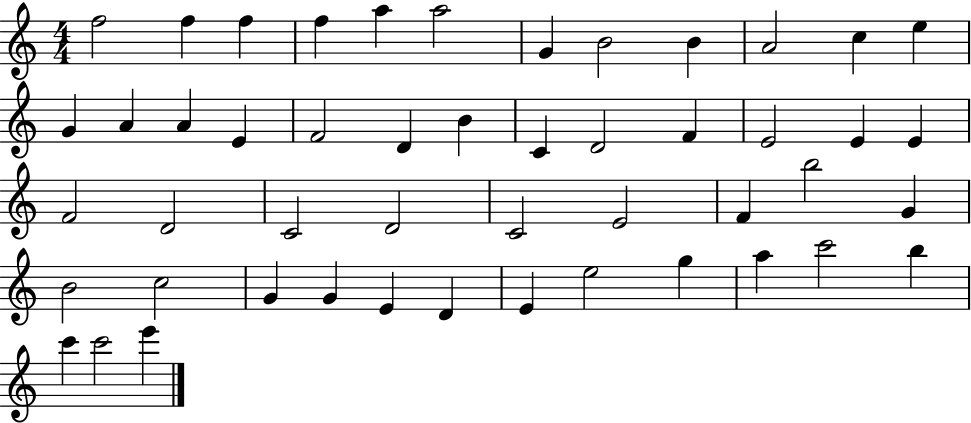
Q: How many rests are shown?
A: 0